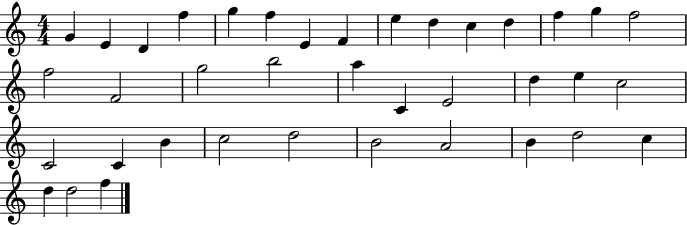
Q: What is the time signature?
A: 4/4